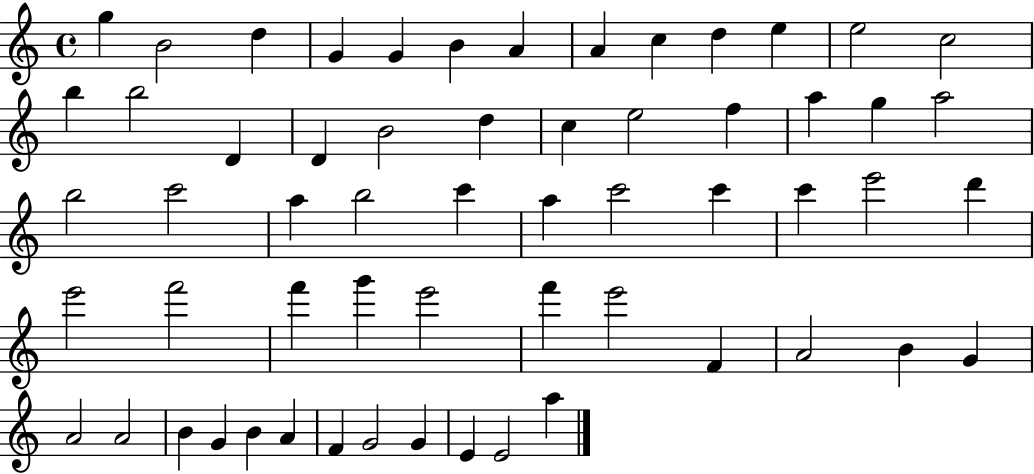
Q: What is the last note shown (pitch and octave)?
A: A5